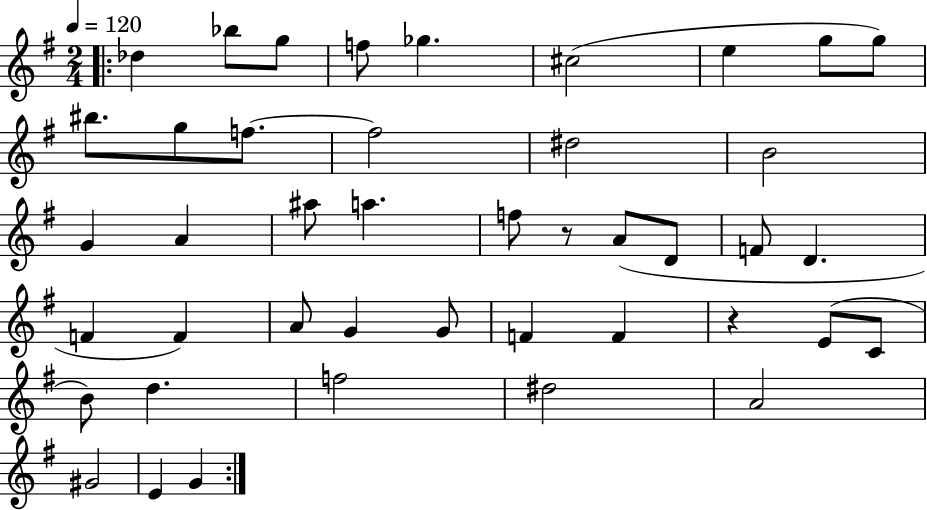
{
  \clef treble
  \numericTimeSignature
  \time 2/4
  \key g \major
  \tempo 4 = 120
  \repeat volta 2 { \bar ".|:" des''4 bes''8 g''8 | f''8 ges''4. | cis''2( | e''4 g''8 g''8) | \break bis''8. g''8 f''8.~ | f''2 | dis''2 | b'2 | \break g'4 a'4 | ais''8 a''4. | f''8 r8 a'8( d'8 | f'8 d'4. | \break f'4 f'4) | a'8 g'4 g'8 | f'4 f'4 | r4 e'8( c'8 | \break b'8) d''4. | f''2 | dis''2 | a'2 | \break gis'2 | e'4 g'4 | }
}